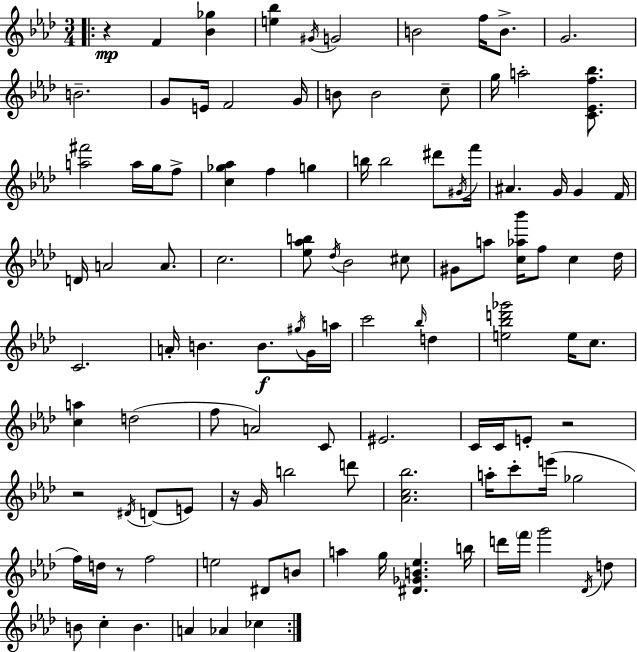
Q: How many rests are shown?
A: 5